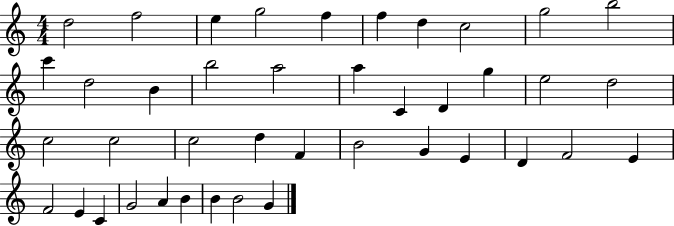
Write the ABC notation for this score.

X:1
T:
M:4/4
L:1/8
K:C
d4 f4 | e2 g4 f2 | f2 d2 c4 | g4 b4 |
c'2 d4 B2 | b4 a4 | a2 C2 D2 g2 | e4 d4 |
c4 c4 | c4 d2 F2 | B4 G2 E2 | D2 F4 E2 |
F4 E2 C2 | G4 A2 B2 | B2 B4 G2 |]